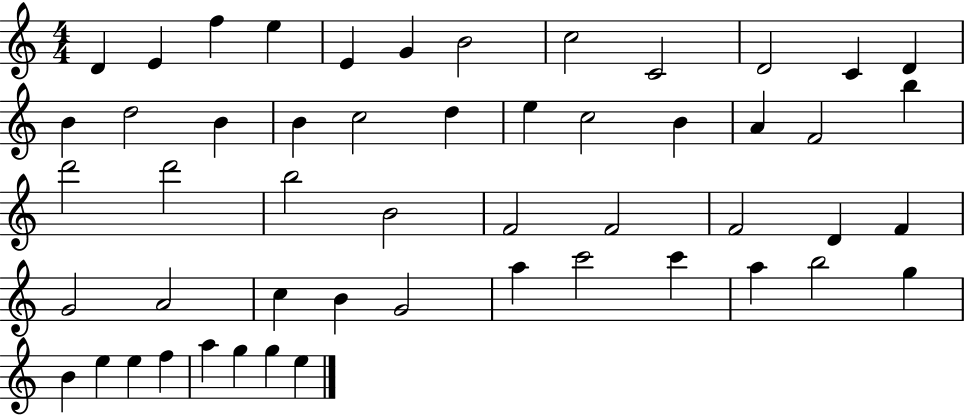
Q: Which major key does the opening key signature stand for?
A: C major